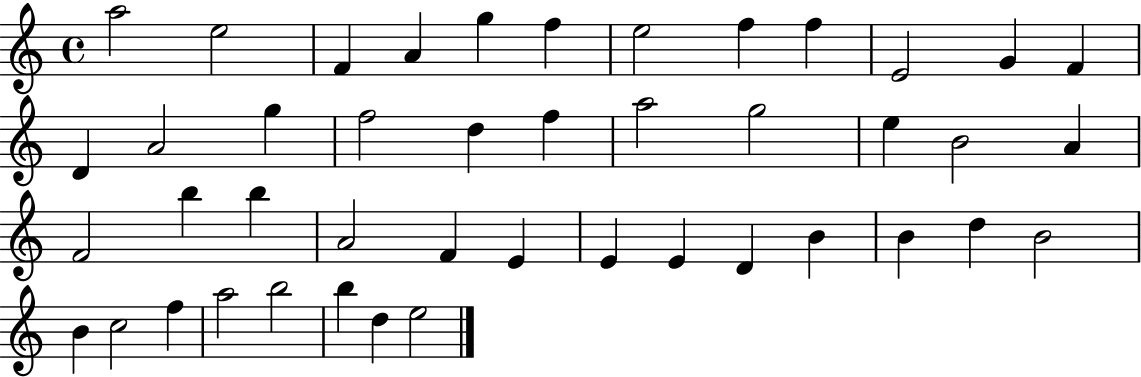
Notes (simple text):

A5/h E5/h F4/q A4/q G5/q F5/q E5/h F5/q F5/q E4/h G4/q F4/q D4/q A4/h G5/q F5/h D5/q F5/q A5/h G5/h E5/q B4/h A4/q F4/h B5/q B5/q A4/h F4/q E4/q E4/q E4/q D4/q B4/q B4/q D5/q B4/h B4/q C5/h F5/q A5/h B5/h B5/q D5/q E5/h